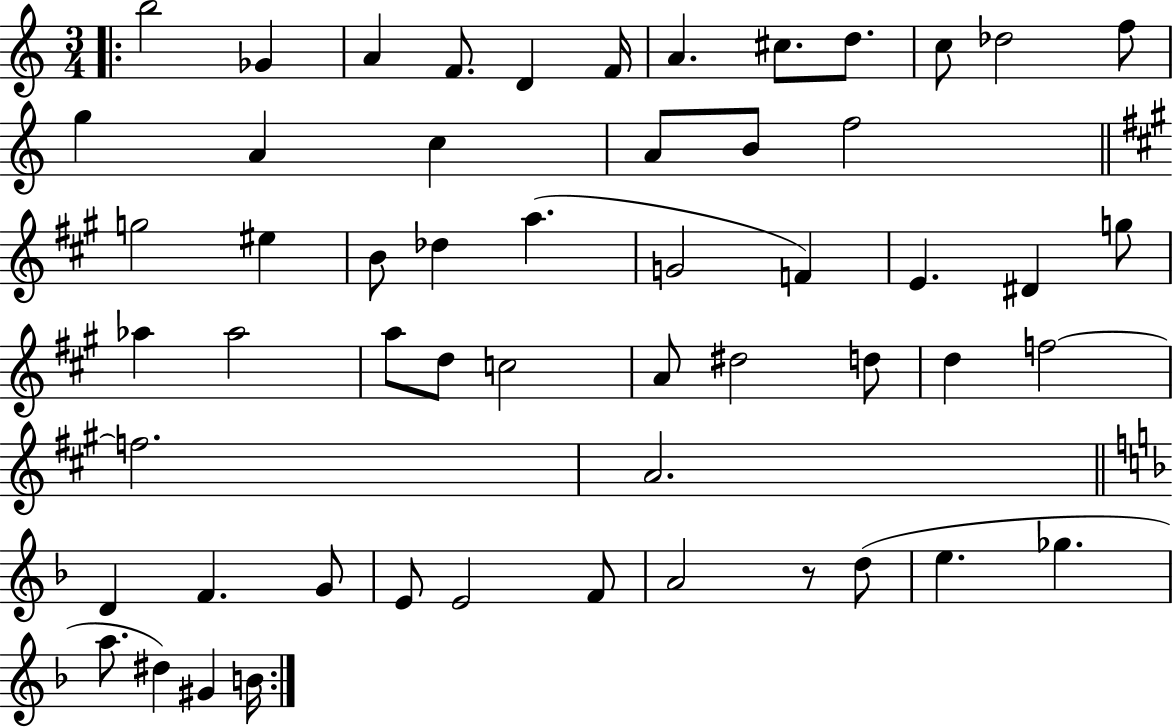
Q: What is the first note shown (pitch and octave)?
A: B5